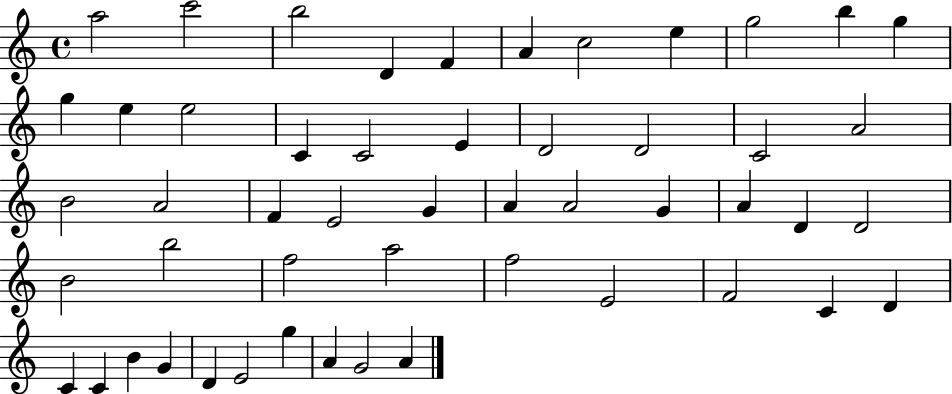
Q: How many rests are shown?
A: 0